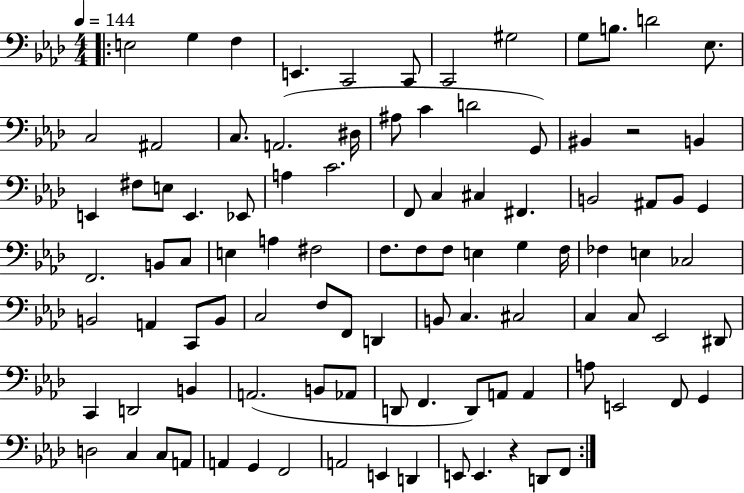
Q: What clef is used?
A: bass